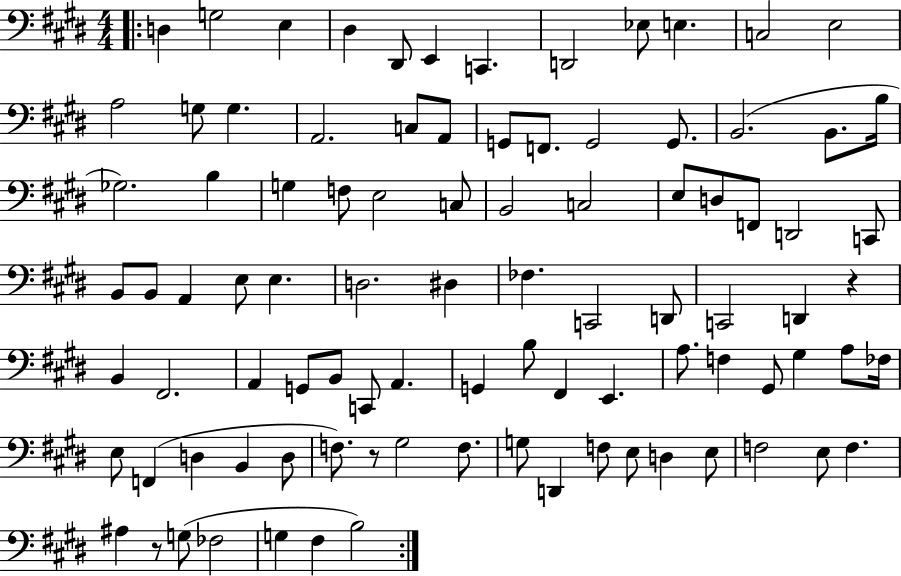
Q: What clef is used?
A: bass